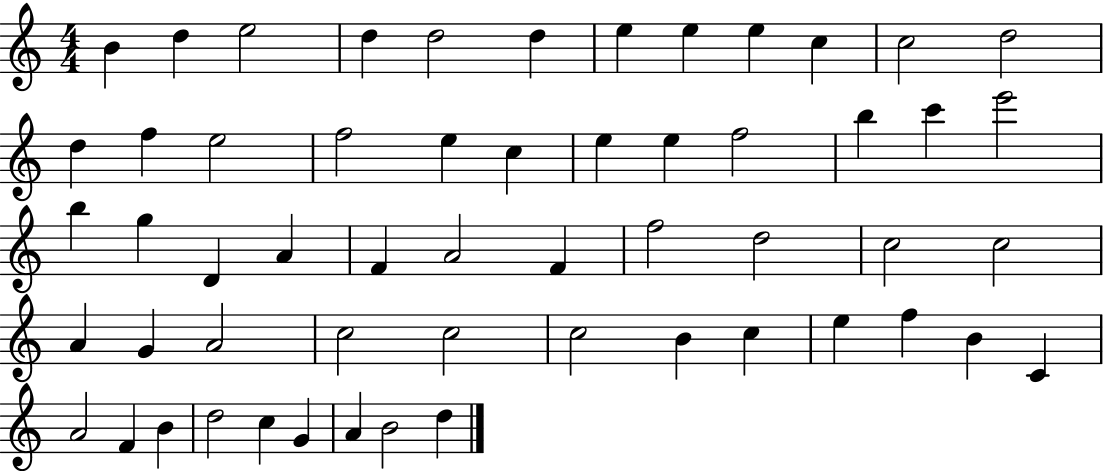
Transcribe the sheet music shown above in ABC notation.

X:1
T:
M:4/4
L:1/8
K:C
B2 d2 e4 | d2 d4 d2 | e2 e2 e2 c2 | c4 d4 |
d2 f2 e4 | f4 e2 c2 | e2 e2 f4 | b2 c'2 e'4 |
b2 g2 D2 A2 | F2 A4 F2 | f4 d4 | c4 c4 |
A2 G2 A4 | c4 c4 | c4 B2 c2 | e2 f2 B2 C2 |
A4 F2 B2 | d4 c2 G2 | A2 B4 d2 |]